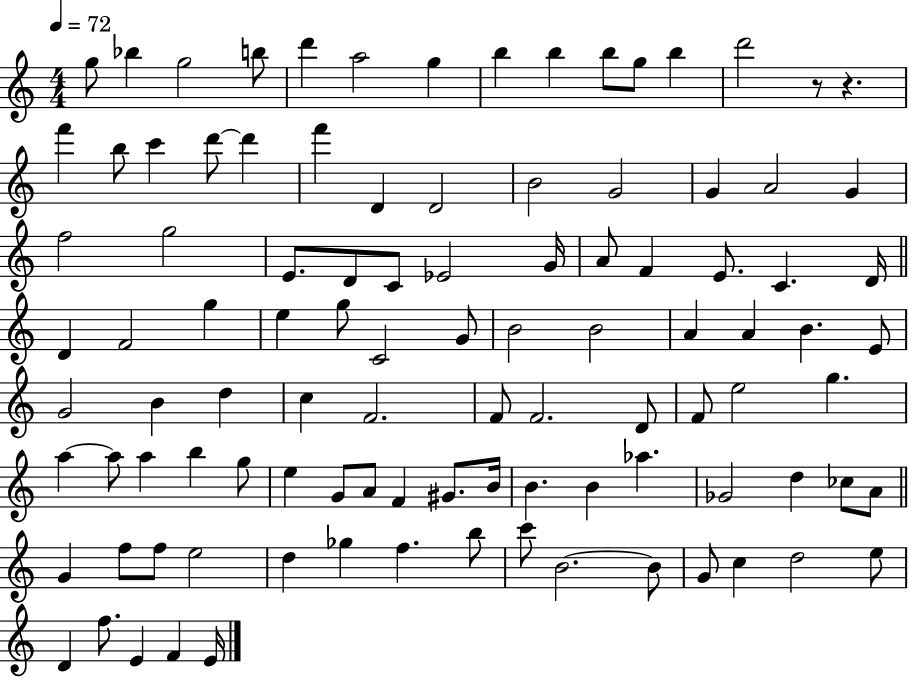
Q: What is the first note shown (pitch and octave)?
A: G5